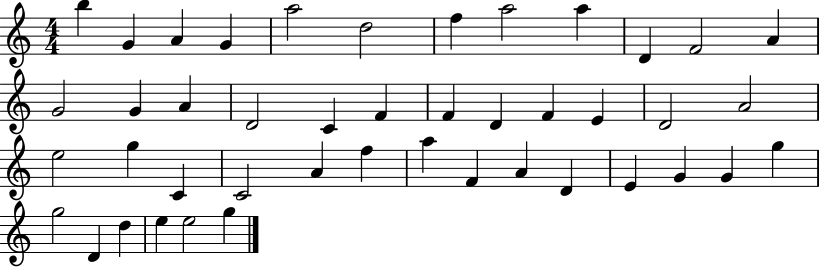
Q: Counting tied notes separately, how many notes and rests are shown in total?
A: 44